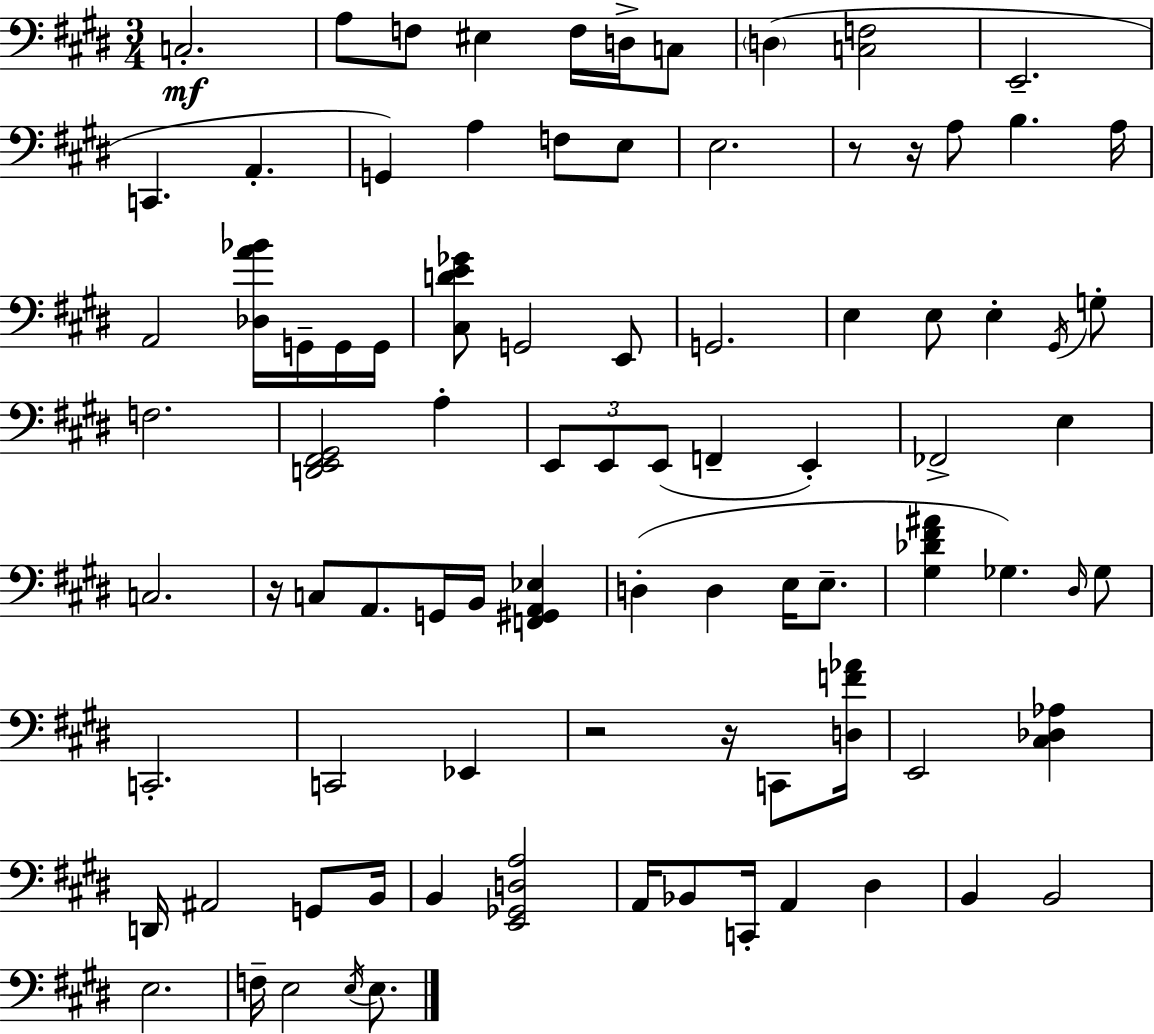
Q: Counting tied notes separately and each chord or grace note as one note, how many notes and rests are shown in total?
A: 88